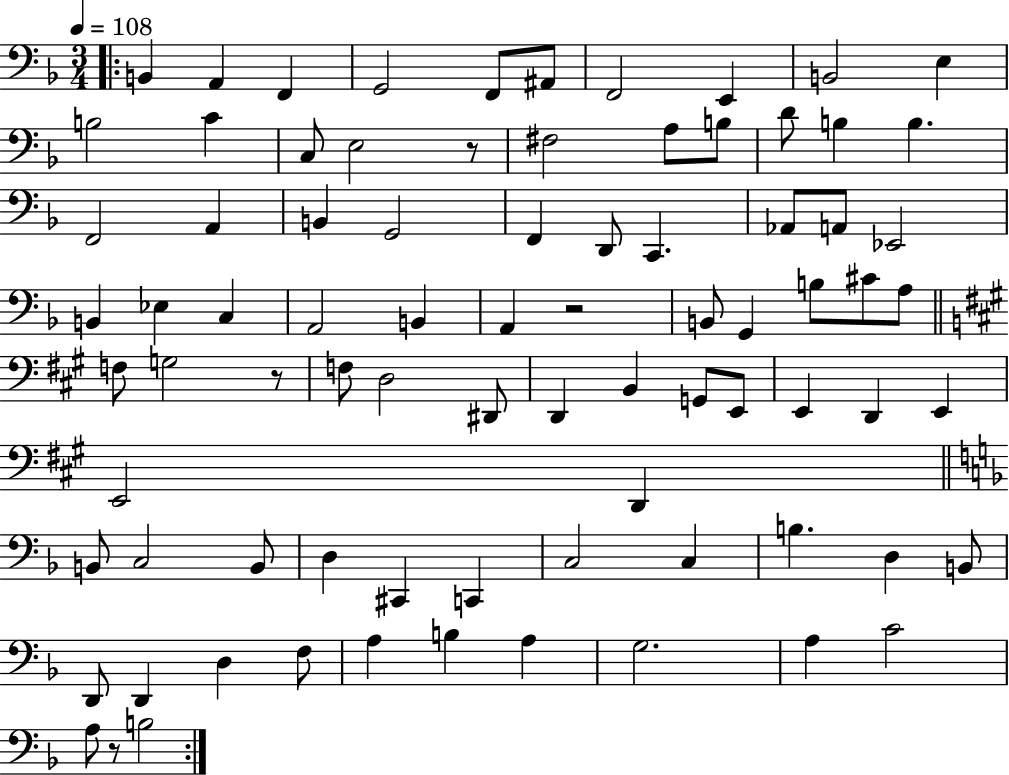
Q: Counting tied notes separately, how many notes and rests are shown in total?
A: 82